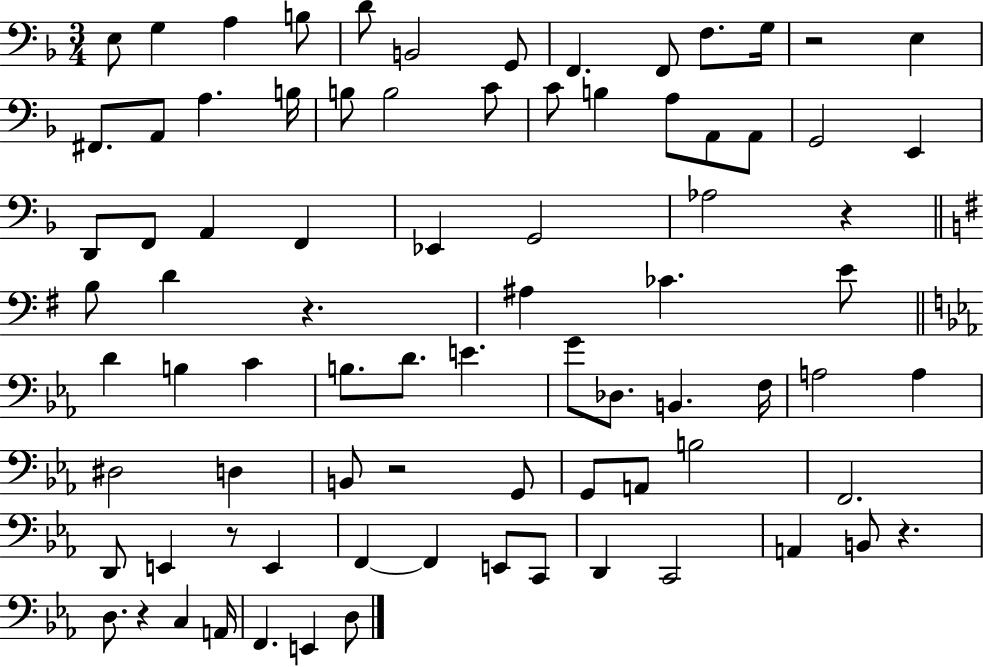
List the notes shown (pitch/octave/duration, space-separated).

E3/e G3/q A3/q B3/e D4/e B2/h G2/e F2/q. F2/e F3/e. G3/s R/h E3/q F#2/e. A2/e A3/q. B3/s B3/e B3/h C4/e C4/e B3/q A3/e A2/e A2/e G2/h E2/q D2/e F2/e A2/q F2/q Eb2/q G2/h Ab3/h R/q B3/e D4/q R/q. A#3/q Cb4/q. E4/e D4/q B3/q C4/q B3/e. D4/e. E4/q. G4/e Db3/e. B2/q. F3/s A3/h A3/q D#3/h D3/q B2/e R/h G2/e G2/e A2/e B3/h F2/h. D2/e E2/q R/e E2/q F2/q F2/q E2/e C2/e D2/q C2/h A2/q B2/e R/q. D3/e. R/q C3/q A2/s F2/q. E2/q D3/e